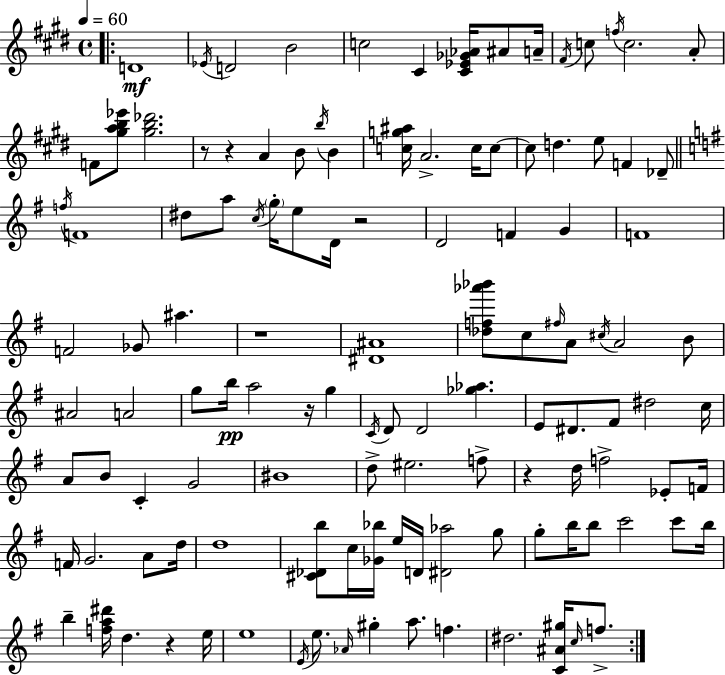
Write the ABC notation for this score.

X:1
T:
M:C
L:1/8
Q:1/4=60
K:E
|: !mf!=D8 | {/_E/2} =D4 B4 | =c4 ^C2 [^C_E_G_A]/2 ^A !tenuto!=A/2 | {/F/2} =c {/=f/2} =c6 .A |
=F [gab_e'] [gb_d']6 | z z2 A2 B {/b/2} B2 | [=c=g^a]/2 !accent!=A6 =c/2 =c- | =c =d3 e =F2 !tenuto!_D ||
K:G
{/=f/2} =F8 | ^d a {/c/2} .g/2 e =D/2 z4 | D4 =F2 G2 | =F8 |
=F4 _G ^a3 | z8 | [^D^A]8 | [_d=f_a'_b'] c {^f/2} =A {/^c/2} =A4 =B |
^A4 =A4 | g !pp!b/2 a4 z/2 g2 | {/C/2} D D4 [_g_a]3 | E ^D3/2 F ^d4 c/2 |
A B .C2 G4 | ^B8 | !accent!d ^e6 !accent!=f | z2 d/2 !accent!=f4 ._E =F/2 |
=F/2 G6 A d/2 | d8 | [^C_Db] =c/2 [_G_b]/2 e/2 =D/2 [^D_a]4 =g | .g b/2 b c'4 c' b/2 |
!tenuto!b2 [=fa^d']/2 =d3 z2 e/2 | e8 | {/E/2} e3/2 {_A/2} .^g2 =a3/2 =f3 | ^d6 [C^A^g]/2 {c/2} !accent!=f3/2 :|